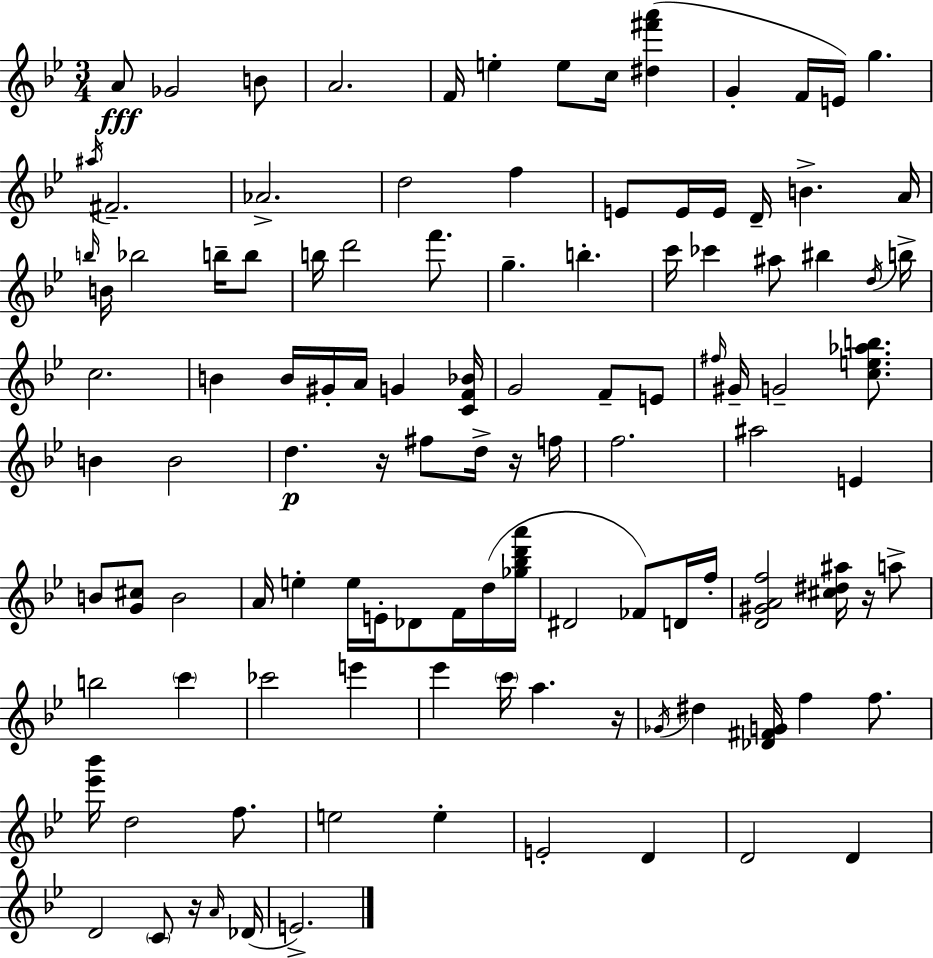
X:1
T:
M:3/4
L:1/8
K:Gm
!fff!A _G4 =B | A6 | F/2 .=e2 =e c/2 ([^d^f'a']2 | .G2 F/2 =E/2) g3 |
{/^a/2} !tenuto!^F6 | !accent!_A6 | d4 f2 | =E =E/2 =E/2 !tenuto!D/2 !accent!=B3 A/2 |
{=b/2} =B/2 _b4 !tenuto!=b/2 =b | =b/2 d'4 f'3/2 | !tenuto!g3 .=b3 | c'/2 _c'2 ^a ^b2 {/d/2} !accent!=b/2 |
c6 | =B2 =B/2 .^G/2 A/2 =G2 [CF_B]/2 | G4 !tenuto!F =E | {^f/2} !tenuto!^G/2 !tenuto!=G4 [c=e_a=b]3/2 |
=B2 =B4 | !p!d3 z/2 ^f !accent!d/2 z/2 =f/2 | f6 | ^a4 =E2 |
=B [G^c] =B4 | A/2 .=e2 =e/2 .=E/2 _D F/2 (=d/2 [_gb=d'a']/2 | ^D4 _F) =D/2 .=f/2 | [D^GAf]4 [^c^d^a]/2 z/2 !accent!=a |
=b4 c'2 | _c'4 =e'2 | e'2 c'/2 a3 z/2 | {/_G/2} ^d2 [_D^F=G]/2 =f2 =f3/2 |
[e'b']/2 d4 f3/2 | =e4 .=e2 | .=E4 D2 | D4 D2 |
D4 C z/2 {A/2} (_D/2 | !accent!=E6) |]